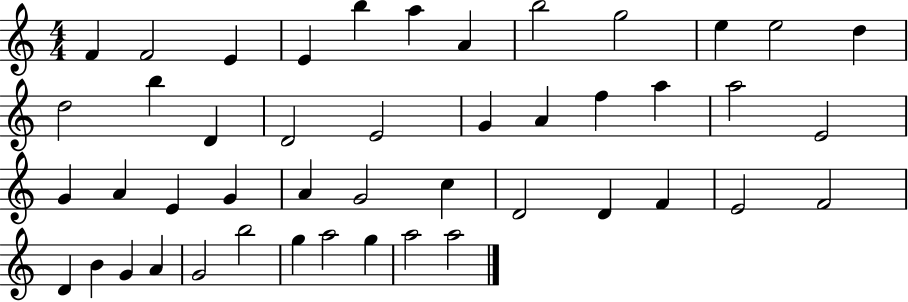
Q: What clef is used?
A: treble